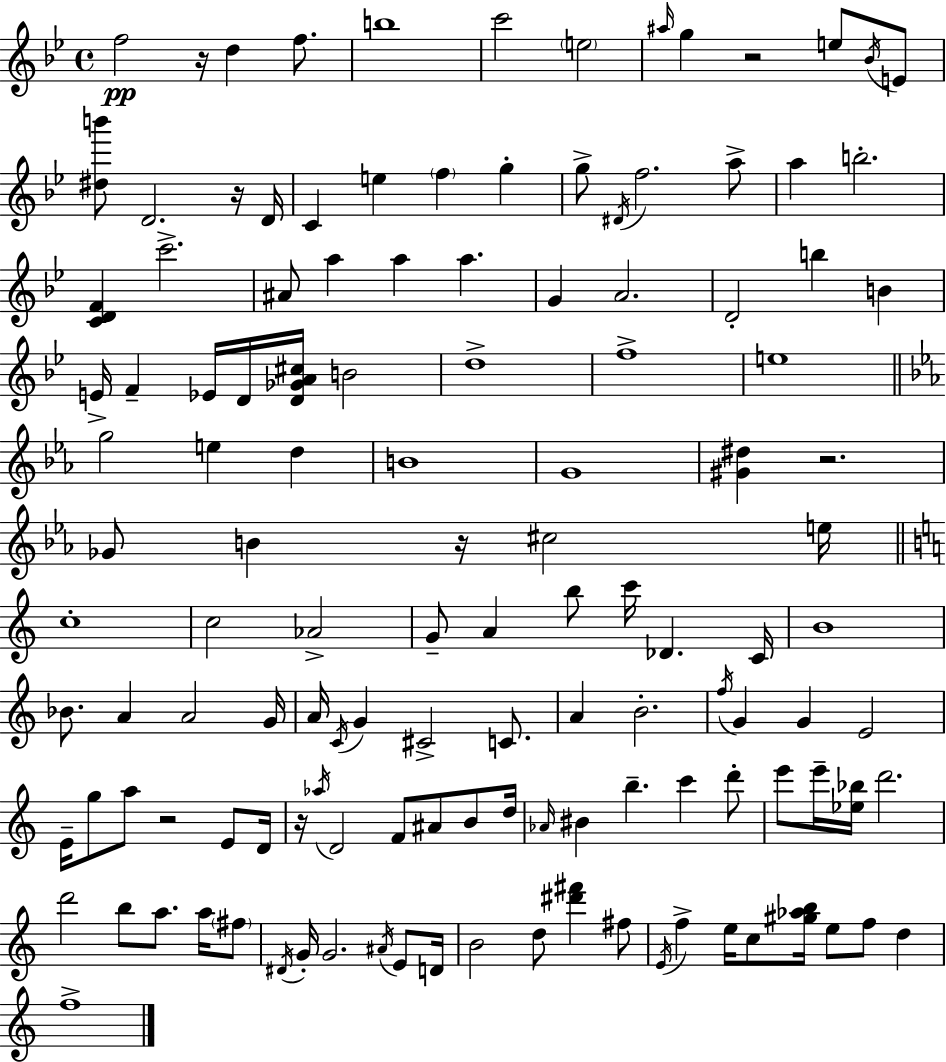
{
  \clef treble
  \time 4/4
  \defaultTimeSignature
  \key bes \major
  f''2\pp r16 d''4 f''8. | b''1 | c'''2 \parenthesize e''2 | \grace { ais''16 } g''4 r2 e''8 \acciaccatura { bes'16 } e'8 | \break <dis'' b'''>8 d'2. r16 d'16 | c'4 e''4 \parenthesize f''4 g''4-. | g''8-> \acciaccatura { dis'16 } f''2. a''8-> | a''4 b''2.-. | \break <c' d' f'>4 c'''2.-> | ais'8 a''4 a''4 a''4. | g'4 a'2. | d'2-. b''4 b'4 | \break e'16-> f'4-- ees'16 d'16 <d' ges' a' cis''>16 b'2 | d''1-> | f''1-> | e''1 | \break \bar "||" \break \key ees \major g''2 e''4 d''4 | b'1 | g'1 | <gis' dis''>4 r2. | \break ges'8 b'4 r16 cis''2 e''16 | \bar "||" \break \key c \major c''1-. | c''2 aes'2-> | g'8-- a'4 b''8 c'''16 des'4. c'16 | b'1 | \break bes'8. a'4 a'2 g'16 | a'16 \acciaccatura { c'16 } g'4 cis'2-> c'8. | a'4 b'2.-. | \acciaccatura { f''16 } g'4 g'4 e'2 | \break e'16-- g''8 a''8 r2 e'8 d'16 | r16 \acciaccatura { aes''16 } d'2 f'8 ais'8 b'8 d''16 | \grace { aes'16 } bis'4 b''4.-- c'''4 d'''8-. | e'''8 e'''16-- <ees'' bes''>16 d'''2. | \break d'''2 b''8 a''8. a''16 \parenthesize fis''8 | \acciaccatura { dis'16 } g'16-. g'2. \acciaccatura { ais'16 } e'8 d'16 | b'2 d''8 <dis''' fis'''>4 fis''8 | \acciaccatura { e'16 } f''4-> e''16 c''8 <gis'' aes'' b''>16 e''8 f''8 d''4 | \break f''1-> | \bar "|."
}